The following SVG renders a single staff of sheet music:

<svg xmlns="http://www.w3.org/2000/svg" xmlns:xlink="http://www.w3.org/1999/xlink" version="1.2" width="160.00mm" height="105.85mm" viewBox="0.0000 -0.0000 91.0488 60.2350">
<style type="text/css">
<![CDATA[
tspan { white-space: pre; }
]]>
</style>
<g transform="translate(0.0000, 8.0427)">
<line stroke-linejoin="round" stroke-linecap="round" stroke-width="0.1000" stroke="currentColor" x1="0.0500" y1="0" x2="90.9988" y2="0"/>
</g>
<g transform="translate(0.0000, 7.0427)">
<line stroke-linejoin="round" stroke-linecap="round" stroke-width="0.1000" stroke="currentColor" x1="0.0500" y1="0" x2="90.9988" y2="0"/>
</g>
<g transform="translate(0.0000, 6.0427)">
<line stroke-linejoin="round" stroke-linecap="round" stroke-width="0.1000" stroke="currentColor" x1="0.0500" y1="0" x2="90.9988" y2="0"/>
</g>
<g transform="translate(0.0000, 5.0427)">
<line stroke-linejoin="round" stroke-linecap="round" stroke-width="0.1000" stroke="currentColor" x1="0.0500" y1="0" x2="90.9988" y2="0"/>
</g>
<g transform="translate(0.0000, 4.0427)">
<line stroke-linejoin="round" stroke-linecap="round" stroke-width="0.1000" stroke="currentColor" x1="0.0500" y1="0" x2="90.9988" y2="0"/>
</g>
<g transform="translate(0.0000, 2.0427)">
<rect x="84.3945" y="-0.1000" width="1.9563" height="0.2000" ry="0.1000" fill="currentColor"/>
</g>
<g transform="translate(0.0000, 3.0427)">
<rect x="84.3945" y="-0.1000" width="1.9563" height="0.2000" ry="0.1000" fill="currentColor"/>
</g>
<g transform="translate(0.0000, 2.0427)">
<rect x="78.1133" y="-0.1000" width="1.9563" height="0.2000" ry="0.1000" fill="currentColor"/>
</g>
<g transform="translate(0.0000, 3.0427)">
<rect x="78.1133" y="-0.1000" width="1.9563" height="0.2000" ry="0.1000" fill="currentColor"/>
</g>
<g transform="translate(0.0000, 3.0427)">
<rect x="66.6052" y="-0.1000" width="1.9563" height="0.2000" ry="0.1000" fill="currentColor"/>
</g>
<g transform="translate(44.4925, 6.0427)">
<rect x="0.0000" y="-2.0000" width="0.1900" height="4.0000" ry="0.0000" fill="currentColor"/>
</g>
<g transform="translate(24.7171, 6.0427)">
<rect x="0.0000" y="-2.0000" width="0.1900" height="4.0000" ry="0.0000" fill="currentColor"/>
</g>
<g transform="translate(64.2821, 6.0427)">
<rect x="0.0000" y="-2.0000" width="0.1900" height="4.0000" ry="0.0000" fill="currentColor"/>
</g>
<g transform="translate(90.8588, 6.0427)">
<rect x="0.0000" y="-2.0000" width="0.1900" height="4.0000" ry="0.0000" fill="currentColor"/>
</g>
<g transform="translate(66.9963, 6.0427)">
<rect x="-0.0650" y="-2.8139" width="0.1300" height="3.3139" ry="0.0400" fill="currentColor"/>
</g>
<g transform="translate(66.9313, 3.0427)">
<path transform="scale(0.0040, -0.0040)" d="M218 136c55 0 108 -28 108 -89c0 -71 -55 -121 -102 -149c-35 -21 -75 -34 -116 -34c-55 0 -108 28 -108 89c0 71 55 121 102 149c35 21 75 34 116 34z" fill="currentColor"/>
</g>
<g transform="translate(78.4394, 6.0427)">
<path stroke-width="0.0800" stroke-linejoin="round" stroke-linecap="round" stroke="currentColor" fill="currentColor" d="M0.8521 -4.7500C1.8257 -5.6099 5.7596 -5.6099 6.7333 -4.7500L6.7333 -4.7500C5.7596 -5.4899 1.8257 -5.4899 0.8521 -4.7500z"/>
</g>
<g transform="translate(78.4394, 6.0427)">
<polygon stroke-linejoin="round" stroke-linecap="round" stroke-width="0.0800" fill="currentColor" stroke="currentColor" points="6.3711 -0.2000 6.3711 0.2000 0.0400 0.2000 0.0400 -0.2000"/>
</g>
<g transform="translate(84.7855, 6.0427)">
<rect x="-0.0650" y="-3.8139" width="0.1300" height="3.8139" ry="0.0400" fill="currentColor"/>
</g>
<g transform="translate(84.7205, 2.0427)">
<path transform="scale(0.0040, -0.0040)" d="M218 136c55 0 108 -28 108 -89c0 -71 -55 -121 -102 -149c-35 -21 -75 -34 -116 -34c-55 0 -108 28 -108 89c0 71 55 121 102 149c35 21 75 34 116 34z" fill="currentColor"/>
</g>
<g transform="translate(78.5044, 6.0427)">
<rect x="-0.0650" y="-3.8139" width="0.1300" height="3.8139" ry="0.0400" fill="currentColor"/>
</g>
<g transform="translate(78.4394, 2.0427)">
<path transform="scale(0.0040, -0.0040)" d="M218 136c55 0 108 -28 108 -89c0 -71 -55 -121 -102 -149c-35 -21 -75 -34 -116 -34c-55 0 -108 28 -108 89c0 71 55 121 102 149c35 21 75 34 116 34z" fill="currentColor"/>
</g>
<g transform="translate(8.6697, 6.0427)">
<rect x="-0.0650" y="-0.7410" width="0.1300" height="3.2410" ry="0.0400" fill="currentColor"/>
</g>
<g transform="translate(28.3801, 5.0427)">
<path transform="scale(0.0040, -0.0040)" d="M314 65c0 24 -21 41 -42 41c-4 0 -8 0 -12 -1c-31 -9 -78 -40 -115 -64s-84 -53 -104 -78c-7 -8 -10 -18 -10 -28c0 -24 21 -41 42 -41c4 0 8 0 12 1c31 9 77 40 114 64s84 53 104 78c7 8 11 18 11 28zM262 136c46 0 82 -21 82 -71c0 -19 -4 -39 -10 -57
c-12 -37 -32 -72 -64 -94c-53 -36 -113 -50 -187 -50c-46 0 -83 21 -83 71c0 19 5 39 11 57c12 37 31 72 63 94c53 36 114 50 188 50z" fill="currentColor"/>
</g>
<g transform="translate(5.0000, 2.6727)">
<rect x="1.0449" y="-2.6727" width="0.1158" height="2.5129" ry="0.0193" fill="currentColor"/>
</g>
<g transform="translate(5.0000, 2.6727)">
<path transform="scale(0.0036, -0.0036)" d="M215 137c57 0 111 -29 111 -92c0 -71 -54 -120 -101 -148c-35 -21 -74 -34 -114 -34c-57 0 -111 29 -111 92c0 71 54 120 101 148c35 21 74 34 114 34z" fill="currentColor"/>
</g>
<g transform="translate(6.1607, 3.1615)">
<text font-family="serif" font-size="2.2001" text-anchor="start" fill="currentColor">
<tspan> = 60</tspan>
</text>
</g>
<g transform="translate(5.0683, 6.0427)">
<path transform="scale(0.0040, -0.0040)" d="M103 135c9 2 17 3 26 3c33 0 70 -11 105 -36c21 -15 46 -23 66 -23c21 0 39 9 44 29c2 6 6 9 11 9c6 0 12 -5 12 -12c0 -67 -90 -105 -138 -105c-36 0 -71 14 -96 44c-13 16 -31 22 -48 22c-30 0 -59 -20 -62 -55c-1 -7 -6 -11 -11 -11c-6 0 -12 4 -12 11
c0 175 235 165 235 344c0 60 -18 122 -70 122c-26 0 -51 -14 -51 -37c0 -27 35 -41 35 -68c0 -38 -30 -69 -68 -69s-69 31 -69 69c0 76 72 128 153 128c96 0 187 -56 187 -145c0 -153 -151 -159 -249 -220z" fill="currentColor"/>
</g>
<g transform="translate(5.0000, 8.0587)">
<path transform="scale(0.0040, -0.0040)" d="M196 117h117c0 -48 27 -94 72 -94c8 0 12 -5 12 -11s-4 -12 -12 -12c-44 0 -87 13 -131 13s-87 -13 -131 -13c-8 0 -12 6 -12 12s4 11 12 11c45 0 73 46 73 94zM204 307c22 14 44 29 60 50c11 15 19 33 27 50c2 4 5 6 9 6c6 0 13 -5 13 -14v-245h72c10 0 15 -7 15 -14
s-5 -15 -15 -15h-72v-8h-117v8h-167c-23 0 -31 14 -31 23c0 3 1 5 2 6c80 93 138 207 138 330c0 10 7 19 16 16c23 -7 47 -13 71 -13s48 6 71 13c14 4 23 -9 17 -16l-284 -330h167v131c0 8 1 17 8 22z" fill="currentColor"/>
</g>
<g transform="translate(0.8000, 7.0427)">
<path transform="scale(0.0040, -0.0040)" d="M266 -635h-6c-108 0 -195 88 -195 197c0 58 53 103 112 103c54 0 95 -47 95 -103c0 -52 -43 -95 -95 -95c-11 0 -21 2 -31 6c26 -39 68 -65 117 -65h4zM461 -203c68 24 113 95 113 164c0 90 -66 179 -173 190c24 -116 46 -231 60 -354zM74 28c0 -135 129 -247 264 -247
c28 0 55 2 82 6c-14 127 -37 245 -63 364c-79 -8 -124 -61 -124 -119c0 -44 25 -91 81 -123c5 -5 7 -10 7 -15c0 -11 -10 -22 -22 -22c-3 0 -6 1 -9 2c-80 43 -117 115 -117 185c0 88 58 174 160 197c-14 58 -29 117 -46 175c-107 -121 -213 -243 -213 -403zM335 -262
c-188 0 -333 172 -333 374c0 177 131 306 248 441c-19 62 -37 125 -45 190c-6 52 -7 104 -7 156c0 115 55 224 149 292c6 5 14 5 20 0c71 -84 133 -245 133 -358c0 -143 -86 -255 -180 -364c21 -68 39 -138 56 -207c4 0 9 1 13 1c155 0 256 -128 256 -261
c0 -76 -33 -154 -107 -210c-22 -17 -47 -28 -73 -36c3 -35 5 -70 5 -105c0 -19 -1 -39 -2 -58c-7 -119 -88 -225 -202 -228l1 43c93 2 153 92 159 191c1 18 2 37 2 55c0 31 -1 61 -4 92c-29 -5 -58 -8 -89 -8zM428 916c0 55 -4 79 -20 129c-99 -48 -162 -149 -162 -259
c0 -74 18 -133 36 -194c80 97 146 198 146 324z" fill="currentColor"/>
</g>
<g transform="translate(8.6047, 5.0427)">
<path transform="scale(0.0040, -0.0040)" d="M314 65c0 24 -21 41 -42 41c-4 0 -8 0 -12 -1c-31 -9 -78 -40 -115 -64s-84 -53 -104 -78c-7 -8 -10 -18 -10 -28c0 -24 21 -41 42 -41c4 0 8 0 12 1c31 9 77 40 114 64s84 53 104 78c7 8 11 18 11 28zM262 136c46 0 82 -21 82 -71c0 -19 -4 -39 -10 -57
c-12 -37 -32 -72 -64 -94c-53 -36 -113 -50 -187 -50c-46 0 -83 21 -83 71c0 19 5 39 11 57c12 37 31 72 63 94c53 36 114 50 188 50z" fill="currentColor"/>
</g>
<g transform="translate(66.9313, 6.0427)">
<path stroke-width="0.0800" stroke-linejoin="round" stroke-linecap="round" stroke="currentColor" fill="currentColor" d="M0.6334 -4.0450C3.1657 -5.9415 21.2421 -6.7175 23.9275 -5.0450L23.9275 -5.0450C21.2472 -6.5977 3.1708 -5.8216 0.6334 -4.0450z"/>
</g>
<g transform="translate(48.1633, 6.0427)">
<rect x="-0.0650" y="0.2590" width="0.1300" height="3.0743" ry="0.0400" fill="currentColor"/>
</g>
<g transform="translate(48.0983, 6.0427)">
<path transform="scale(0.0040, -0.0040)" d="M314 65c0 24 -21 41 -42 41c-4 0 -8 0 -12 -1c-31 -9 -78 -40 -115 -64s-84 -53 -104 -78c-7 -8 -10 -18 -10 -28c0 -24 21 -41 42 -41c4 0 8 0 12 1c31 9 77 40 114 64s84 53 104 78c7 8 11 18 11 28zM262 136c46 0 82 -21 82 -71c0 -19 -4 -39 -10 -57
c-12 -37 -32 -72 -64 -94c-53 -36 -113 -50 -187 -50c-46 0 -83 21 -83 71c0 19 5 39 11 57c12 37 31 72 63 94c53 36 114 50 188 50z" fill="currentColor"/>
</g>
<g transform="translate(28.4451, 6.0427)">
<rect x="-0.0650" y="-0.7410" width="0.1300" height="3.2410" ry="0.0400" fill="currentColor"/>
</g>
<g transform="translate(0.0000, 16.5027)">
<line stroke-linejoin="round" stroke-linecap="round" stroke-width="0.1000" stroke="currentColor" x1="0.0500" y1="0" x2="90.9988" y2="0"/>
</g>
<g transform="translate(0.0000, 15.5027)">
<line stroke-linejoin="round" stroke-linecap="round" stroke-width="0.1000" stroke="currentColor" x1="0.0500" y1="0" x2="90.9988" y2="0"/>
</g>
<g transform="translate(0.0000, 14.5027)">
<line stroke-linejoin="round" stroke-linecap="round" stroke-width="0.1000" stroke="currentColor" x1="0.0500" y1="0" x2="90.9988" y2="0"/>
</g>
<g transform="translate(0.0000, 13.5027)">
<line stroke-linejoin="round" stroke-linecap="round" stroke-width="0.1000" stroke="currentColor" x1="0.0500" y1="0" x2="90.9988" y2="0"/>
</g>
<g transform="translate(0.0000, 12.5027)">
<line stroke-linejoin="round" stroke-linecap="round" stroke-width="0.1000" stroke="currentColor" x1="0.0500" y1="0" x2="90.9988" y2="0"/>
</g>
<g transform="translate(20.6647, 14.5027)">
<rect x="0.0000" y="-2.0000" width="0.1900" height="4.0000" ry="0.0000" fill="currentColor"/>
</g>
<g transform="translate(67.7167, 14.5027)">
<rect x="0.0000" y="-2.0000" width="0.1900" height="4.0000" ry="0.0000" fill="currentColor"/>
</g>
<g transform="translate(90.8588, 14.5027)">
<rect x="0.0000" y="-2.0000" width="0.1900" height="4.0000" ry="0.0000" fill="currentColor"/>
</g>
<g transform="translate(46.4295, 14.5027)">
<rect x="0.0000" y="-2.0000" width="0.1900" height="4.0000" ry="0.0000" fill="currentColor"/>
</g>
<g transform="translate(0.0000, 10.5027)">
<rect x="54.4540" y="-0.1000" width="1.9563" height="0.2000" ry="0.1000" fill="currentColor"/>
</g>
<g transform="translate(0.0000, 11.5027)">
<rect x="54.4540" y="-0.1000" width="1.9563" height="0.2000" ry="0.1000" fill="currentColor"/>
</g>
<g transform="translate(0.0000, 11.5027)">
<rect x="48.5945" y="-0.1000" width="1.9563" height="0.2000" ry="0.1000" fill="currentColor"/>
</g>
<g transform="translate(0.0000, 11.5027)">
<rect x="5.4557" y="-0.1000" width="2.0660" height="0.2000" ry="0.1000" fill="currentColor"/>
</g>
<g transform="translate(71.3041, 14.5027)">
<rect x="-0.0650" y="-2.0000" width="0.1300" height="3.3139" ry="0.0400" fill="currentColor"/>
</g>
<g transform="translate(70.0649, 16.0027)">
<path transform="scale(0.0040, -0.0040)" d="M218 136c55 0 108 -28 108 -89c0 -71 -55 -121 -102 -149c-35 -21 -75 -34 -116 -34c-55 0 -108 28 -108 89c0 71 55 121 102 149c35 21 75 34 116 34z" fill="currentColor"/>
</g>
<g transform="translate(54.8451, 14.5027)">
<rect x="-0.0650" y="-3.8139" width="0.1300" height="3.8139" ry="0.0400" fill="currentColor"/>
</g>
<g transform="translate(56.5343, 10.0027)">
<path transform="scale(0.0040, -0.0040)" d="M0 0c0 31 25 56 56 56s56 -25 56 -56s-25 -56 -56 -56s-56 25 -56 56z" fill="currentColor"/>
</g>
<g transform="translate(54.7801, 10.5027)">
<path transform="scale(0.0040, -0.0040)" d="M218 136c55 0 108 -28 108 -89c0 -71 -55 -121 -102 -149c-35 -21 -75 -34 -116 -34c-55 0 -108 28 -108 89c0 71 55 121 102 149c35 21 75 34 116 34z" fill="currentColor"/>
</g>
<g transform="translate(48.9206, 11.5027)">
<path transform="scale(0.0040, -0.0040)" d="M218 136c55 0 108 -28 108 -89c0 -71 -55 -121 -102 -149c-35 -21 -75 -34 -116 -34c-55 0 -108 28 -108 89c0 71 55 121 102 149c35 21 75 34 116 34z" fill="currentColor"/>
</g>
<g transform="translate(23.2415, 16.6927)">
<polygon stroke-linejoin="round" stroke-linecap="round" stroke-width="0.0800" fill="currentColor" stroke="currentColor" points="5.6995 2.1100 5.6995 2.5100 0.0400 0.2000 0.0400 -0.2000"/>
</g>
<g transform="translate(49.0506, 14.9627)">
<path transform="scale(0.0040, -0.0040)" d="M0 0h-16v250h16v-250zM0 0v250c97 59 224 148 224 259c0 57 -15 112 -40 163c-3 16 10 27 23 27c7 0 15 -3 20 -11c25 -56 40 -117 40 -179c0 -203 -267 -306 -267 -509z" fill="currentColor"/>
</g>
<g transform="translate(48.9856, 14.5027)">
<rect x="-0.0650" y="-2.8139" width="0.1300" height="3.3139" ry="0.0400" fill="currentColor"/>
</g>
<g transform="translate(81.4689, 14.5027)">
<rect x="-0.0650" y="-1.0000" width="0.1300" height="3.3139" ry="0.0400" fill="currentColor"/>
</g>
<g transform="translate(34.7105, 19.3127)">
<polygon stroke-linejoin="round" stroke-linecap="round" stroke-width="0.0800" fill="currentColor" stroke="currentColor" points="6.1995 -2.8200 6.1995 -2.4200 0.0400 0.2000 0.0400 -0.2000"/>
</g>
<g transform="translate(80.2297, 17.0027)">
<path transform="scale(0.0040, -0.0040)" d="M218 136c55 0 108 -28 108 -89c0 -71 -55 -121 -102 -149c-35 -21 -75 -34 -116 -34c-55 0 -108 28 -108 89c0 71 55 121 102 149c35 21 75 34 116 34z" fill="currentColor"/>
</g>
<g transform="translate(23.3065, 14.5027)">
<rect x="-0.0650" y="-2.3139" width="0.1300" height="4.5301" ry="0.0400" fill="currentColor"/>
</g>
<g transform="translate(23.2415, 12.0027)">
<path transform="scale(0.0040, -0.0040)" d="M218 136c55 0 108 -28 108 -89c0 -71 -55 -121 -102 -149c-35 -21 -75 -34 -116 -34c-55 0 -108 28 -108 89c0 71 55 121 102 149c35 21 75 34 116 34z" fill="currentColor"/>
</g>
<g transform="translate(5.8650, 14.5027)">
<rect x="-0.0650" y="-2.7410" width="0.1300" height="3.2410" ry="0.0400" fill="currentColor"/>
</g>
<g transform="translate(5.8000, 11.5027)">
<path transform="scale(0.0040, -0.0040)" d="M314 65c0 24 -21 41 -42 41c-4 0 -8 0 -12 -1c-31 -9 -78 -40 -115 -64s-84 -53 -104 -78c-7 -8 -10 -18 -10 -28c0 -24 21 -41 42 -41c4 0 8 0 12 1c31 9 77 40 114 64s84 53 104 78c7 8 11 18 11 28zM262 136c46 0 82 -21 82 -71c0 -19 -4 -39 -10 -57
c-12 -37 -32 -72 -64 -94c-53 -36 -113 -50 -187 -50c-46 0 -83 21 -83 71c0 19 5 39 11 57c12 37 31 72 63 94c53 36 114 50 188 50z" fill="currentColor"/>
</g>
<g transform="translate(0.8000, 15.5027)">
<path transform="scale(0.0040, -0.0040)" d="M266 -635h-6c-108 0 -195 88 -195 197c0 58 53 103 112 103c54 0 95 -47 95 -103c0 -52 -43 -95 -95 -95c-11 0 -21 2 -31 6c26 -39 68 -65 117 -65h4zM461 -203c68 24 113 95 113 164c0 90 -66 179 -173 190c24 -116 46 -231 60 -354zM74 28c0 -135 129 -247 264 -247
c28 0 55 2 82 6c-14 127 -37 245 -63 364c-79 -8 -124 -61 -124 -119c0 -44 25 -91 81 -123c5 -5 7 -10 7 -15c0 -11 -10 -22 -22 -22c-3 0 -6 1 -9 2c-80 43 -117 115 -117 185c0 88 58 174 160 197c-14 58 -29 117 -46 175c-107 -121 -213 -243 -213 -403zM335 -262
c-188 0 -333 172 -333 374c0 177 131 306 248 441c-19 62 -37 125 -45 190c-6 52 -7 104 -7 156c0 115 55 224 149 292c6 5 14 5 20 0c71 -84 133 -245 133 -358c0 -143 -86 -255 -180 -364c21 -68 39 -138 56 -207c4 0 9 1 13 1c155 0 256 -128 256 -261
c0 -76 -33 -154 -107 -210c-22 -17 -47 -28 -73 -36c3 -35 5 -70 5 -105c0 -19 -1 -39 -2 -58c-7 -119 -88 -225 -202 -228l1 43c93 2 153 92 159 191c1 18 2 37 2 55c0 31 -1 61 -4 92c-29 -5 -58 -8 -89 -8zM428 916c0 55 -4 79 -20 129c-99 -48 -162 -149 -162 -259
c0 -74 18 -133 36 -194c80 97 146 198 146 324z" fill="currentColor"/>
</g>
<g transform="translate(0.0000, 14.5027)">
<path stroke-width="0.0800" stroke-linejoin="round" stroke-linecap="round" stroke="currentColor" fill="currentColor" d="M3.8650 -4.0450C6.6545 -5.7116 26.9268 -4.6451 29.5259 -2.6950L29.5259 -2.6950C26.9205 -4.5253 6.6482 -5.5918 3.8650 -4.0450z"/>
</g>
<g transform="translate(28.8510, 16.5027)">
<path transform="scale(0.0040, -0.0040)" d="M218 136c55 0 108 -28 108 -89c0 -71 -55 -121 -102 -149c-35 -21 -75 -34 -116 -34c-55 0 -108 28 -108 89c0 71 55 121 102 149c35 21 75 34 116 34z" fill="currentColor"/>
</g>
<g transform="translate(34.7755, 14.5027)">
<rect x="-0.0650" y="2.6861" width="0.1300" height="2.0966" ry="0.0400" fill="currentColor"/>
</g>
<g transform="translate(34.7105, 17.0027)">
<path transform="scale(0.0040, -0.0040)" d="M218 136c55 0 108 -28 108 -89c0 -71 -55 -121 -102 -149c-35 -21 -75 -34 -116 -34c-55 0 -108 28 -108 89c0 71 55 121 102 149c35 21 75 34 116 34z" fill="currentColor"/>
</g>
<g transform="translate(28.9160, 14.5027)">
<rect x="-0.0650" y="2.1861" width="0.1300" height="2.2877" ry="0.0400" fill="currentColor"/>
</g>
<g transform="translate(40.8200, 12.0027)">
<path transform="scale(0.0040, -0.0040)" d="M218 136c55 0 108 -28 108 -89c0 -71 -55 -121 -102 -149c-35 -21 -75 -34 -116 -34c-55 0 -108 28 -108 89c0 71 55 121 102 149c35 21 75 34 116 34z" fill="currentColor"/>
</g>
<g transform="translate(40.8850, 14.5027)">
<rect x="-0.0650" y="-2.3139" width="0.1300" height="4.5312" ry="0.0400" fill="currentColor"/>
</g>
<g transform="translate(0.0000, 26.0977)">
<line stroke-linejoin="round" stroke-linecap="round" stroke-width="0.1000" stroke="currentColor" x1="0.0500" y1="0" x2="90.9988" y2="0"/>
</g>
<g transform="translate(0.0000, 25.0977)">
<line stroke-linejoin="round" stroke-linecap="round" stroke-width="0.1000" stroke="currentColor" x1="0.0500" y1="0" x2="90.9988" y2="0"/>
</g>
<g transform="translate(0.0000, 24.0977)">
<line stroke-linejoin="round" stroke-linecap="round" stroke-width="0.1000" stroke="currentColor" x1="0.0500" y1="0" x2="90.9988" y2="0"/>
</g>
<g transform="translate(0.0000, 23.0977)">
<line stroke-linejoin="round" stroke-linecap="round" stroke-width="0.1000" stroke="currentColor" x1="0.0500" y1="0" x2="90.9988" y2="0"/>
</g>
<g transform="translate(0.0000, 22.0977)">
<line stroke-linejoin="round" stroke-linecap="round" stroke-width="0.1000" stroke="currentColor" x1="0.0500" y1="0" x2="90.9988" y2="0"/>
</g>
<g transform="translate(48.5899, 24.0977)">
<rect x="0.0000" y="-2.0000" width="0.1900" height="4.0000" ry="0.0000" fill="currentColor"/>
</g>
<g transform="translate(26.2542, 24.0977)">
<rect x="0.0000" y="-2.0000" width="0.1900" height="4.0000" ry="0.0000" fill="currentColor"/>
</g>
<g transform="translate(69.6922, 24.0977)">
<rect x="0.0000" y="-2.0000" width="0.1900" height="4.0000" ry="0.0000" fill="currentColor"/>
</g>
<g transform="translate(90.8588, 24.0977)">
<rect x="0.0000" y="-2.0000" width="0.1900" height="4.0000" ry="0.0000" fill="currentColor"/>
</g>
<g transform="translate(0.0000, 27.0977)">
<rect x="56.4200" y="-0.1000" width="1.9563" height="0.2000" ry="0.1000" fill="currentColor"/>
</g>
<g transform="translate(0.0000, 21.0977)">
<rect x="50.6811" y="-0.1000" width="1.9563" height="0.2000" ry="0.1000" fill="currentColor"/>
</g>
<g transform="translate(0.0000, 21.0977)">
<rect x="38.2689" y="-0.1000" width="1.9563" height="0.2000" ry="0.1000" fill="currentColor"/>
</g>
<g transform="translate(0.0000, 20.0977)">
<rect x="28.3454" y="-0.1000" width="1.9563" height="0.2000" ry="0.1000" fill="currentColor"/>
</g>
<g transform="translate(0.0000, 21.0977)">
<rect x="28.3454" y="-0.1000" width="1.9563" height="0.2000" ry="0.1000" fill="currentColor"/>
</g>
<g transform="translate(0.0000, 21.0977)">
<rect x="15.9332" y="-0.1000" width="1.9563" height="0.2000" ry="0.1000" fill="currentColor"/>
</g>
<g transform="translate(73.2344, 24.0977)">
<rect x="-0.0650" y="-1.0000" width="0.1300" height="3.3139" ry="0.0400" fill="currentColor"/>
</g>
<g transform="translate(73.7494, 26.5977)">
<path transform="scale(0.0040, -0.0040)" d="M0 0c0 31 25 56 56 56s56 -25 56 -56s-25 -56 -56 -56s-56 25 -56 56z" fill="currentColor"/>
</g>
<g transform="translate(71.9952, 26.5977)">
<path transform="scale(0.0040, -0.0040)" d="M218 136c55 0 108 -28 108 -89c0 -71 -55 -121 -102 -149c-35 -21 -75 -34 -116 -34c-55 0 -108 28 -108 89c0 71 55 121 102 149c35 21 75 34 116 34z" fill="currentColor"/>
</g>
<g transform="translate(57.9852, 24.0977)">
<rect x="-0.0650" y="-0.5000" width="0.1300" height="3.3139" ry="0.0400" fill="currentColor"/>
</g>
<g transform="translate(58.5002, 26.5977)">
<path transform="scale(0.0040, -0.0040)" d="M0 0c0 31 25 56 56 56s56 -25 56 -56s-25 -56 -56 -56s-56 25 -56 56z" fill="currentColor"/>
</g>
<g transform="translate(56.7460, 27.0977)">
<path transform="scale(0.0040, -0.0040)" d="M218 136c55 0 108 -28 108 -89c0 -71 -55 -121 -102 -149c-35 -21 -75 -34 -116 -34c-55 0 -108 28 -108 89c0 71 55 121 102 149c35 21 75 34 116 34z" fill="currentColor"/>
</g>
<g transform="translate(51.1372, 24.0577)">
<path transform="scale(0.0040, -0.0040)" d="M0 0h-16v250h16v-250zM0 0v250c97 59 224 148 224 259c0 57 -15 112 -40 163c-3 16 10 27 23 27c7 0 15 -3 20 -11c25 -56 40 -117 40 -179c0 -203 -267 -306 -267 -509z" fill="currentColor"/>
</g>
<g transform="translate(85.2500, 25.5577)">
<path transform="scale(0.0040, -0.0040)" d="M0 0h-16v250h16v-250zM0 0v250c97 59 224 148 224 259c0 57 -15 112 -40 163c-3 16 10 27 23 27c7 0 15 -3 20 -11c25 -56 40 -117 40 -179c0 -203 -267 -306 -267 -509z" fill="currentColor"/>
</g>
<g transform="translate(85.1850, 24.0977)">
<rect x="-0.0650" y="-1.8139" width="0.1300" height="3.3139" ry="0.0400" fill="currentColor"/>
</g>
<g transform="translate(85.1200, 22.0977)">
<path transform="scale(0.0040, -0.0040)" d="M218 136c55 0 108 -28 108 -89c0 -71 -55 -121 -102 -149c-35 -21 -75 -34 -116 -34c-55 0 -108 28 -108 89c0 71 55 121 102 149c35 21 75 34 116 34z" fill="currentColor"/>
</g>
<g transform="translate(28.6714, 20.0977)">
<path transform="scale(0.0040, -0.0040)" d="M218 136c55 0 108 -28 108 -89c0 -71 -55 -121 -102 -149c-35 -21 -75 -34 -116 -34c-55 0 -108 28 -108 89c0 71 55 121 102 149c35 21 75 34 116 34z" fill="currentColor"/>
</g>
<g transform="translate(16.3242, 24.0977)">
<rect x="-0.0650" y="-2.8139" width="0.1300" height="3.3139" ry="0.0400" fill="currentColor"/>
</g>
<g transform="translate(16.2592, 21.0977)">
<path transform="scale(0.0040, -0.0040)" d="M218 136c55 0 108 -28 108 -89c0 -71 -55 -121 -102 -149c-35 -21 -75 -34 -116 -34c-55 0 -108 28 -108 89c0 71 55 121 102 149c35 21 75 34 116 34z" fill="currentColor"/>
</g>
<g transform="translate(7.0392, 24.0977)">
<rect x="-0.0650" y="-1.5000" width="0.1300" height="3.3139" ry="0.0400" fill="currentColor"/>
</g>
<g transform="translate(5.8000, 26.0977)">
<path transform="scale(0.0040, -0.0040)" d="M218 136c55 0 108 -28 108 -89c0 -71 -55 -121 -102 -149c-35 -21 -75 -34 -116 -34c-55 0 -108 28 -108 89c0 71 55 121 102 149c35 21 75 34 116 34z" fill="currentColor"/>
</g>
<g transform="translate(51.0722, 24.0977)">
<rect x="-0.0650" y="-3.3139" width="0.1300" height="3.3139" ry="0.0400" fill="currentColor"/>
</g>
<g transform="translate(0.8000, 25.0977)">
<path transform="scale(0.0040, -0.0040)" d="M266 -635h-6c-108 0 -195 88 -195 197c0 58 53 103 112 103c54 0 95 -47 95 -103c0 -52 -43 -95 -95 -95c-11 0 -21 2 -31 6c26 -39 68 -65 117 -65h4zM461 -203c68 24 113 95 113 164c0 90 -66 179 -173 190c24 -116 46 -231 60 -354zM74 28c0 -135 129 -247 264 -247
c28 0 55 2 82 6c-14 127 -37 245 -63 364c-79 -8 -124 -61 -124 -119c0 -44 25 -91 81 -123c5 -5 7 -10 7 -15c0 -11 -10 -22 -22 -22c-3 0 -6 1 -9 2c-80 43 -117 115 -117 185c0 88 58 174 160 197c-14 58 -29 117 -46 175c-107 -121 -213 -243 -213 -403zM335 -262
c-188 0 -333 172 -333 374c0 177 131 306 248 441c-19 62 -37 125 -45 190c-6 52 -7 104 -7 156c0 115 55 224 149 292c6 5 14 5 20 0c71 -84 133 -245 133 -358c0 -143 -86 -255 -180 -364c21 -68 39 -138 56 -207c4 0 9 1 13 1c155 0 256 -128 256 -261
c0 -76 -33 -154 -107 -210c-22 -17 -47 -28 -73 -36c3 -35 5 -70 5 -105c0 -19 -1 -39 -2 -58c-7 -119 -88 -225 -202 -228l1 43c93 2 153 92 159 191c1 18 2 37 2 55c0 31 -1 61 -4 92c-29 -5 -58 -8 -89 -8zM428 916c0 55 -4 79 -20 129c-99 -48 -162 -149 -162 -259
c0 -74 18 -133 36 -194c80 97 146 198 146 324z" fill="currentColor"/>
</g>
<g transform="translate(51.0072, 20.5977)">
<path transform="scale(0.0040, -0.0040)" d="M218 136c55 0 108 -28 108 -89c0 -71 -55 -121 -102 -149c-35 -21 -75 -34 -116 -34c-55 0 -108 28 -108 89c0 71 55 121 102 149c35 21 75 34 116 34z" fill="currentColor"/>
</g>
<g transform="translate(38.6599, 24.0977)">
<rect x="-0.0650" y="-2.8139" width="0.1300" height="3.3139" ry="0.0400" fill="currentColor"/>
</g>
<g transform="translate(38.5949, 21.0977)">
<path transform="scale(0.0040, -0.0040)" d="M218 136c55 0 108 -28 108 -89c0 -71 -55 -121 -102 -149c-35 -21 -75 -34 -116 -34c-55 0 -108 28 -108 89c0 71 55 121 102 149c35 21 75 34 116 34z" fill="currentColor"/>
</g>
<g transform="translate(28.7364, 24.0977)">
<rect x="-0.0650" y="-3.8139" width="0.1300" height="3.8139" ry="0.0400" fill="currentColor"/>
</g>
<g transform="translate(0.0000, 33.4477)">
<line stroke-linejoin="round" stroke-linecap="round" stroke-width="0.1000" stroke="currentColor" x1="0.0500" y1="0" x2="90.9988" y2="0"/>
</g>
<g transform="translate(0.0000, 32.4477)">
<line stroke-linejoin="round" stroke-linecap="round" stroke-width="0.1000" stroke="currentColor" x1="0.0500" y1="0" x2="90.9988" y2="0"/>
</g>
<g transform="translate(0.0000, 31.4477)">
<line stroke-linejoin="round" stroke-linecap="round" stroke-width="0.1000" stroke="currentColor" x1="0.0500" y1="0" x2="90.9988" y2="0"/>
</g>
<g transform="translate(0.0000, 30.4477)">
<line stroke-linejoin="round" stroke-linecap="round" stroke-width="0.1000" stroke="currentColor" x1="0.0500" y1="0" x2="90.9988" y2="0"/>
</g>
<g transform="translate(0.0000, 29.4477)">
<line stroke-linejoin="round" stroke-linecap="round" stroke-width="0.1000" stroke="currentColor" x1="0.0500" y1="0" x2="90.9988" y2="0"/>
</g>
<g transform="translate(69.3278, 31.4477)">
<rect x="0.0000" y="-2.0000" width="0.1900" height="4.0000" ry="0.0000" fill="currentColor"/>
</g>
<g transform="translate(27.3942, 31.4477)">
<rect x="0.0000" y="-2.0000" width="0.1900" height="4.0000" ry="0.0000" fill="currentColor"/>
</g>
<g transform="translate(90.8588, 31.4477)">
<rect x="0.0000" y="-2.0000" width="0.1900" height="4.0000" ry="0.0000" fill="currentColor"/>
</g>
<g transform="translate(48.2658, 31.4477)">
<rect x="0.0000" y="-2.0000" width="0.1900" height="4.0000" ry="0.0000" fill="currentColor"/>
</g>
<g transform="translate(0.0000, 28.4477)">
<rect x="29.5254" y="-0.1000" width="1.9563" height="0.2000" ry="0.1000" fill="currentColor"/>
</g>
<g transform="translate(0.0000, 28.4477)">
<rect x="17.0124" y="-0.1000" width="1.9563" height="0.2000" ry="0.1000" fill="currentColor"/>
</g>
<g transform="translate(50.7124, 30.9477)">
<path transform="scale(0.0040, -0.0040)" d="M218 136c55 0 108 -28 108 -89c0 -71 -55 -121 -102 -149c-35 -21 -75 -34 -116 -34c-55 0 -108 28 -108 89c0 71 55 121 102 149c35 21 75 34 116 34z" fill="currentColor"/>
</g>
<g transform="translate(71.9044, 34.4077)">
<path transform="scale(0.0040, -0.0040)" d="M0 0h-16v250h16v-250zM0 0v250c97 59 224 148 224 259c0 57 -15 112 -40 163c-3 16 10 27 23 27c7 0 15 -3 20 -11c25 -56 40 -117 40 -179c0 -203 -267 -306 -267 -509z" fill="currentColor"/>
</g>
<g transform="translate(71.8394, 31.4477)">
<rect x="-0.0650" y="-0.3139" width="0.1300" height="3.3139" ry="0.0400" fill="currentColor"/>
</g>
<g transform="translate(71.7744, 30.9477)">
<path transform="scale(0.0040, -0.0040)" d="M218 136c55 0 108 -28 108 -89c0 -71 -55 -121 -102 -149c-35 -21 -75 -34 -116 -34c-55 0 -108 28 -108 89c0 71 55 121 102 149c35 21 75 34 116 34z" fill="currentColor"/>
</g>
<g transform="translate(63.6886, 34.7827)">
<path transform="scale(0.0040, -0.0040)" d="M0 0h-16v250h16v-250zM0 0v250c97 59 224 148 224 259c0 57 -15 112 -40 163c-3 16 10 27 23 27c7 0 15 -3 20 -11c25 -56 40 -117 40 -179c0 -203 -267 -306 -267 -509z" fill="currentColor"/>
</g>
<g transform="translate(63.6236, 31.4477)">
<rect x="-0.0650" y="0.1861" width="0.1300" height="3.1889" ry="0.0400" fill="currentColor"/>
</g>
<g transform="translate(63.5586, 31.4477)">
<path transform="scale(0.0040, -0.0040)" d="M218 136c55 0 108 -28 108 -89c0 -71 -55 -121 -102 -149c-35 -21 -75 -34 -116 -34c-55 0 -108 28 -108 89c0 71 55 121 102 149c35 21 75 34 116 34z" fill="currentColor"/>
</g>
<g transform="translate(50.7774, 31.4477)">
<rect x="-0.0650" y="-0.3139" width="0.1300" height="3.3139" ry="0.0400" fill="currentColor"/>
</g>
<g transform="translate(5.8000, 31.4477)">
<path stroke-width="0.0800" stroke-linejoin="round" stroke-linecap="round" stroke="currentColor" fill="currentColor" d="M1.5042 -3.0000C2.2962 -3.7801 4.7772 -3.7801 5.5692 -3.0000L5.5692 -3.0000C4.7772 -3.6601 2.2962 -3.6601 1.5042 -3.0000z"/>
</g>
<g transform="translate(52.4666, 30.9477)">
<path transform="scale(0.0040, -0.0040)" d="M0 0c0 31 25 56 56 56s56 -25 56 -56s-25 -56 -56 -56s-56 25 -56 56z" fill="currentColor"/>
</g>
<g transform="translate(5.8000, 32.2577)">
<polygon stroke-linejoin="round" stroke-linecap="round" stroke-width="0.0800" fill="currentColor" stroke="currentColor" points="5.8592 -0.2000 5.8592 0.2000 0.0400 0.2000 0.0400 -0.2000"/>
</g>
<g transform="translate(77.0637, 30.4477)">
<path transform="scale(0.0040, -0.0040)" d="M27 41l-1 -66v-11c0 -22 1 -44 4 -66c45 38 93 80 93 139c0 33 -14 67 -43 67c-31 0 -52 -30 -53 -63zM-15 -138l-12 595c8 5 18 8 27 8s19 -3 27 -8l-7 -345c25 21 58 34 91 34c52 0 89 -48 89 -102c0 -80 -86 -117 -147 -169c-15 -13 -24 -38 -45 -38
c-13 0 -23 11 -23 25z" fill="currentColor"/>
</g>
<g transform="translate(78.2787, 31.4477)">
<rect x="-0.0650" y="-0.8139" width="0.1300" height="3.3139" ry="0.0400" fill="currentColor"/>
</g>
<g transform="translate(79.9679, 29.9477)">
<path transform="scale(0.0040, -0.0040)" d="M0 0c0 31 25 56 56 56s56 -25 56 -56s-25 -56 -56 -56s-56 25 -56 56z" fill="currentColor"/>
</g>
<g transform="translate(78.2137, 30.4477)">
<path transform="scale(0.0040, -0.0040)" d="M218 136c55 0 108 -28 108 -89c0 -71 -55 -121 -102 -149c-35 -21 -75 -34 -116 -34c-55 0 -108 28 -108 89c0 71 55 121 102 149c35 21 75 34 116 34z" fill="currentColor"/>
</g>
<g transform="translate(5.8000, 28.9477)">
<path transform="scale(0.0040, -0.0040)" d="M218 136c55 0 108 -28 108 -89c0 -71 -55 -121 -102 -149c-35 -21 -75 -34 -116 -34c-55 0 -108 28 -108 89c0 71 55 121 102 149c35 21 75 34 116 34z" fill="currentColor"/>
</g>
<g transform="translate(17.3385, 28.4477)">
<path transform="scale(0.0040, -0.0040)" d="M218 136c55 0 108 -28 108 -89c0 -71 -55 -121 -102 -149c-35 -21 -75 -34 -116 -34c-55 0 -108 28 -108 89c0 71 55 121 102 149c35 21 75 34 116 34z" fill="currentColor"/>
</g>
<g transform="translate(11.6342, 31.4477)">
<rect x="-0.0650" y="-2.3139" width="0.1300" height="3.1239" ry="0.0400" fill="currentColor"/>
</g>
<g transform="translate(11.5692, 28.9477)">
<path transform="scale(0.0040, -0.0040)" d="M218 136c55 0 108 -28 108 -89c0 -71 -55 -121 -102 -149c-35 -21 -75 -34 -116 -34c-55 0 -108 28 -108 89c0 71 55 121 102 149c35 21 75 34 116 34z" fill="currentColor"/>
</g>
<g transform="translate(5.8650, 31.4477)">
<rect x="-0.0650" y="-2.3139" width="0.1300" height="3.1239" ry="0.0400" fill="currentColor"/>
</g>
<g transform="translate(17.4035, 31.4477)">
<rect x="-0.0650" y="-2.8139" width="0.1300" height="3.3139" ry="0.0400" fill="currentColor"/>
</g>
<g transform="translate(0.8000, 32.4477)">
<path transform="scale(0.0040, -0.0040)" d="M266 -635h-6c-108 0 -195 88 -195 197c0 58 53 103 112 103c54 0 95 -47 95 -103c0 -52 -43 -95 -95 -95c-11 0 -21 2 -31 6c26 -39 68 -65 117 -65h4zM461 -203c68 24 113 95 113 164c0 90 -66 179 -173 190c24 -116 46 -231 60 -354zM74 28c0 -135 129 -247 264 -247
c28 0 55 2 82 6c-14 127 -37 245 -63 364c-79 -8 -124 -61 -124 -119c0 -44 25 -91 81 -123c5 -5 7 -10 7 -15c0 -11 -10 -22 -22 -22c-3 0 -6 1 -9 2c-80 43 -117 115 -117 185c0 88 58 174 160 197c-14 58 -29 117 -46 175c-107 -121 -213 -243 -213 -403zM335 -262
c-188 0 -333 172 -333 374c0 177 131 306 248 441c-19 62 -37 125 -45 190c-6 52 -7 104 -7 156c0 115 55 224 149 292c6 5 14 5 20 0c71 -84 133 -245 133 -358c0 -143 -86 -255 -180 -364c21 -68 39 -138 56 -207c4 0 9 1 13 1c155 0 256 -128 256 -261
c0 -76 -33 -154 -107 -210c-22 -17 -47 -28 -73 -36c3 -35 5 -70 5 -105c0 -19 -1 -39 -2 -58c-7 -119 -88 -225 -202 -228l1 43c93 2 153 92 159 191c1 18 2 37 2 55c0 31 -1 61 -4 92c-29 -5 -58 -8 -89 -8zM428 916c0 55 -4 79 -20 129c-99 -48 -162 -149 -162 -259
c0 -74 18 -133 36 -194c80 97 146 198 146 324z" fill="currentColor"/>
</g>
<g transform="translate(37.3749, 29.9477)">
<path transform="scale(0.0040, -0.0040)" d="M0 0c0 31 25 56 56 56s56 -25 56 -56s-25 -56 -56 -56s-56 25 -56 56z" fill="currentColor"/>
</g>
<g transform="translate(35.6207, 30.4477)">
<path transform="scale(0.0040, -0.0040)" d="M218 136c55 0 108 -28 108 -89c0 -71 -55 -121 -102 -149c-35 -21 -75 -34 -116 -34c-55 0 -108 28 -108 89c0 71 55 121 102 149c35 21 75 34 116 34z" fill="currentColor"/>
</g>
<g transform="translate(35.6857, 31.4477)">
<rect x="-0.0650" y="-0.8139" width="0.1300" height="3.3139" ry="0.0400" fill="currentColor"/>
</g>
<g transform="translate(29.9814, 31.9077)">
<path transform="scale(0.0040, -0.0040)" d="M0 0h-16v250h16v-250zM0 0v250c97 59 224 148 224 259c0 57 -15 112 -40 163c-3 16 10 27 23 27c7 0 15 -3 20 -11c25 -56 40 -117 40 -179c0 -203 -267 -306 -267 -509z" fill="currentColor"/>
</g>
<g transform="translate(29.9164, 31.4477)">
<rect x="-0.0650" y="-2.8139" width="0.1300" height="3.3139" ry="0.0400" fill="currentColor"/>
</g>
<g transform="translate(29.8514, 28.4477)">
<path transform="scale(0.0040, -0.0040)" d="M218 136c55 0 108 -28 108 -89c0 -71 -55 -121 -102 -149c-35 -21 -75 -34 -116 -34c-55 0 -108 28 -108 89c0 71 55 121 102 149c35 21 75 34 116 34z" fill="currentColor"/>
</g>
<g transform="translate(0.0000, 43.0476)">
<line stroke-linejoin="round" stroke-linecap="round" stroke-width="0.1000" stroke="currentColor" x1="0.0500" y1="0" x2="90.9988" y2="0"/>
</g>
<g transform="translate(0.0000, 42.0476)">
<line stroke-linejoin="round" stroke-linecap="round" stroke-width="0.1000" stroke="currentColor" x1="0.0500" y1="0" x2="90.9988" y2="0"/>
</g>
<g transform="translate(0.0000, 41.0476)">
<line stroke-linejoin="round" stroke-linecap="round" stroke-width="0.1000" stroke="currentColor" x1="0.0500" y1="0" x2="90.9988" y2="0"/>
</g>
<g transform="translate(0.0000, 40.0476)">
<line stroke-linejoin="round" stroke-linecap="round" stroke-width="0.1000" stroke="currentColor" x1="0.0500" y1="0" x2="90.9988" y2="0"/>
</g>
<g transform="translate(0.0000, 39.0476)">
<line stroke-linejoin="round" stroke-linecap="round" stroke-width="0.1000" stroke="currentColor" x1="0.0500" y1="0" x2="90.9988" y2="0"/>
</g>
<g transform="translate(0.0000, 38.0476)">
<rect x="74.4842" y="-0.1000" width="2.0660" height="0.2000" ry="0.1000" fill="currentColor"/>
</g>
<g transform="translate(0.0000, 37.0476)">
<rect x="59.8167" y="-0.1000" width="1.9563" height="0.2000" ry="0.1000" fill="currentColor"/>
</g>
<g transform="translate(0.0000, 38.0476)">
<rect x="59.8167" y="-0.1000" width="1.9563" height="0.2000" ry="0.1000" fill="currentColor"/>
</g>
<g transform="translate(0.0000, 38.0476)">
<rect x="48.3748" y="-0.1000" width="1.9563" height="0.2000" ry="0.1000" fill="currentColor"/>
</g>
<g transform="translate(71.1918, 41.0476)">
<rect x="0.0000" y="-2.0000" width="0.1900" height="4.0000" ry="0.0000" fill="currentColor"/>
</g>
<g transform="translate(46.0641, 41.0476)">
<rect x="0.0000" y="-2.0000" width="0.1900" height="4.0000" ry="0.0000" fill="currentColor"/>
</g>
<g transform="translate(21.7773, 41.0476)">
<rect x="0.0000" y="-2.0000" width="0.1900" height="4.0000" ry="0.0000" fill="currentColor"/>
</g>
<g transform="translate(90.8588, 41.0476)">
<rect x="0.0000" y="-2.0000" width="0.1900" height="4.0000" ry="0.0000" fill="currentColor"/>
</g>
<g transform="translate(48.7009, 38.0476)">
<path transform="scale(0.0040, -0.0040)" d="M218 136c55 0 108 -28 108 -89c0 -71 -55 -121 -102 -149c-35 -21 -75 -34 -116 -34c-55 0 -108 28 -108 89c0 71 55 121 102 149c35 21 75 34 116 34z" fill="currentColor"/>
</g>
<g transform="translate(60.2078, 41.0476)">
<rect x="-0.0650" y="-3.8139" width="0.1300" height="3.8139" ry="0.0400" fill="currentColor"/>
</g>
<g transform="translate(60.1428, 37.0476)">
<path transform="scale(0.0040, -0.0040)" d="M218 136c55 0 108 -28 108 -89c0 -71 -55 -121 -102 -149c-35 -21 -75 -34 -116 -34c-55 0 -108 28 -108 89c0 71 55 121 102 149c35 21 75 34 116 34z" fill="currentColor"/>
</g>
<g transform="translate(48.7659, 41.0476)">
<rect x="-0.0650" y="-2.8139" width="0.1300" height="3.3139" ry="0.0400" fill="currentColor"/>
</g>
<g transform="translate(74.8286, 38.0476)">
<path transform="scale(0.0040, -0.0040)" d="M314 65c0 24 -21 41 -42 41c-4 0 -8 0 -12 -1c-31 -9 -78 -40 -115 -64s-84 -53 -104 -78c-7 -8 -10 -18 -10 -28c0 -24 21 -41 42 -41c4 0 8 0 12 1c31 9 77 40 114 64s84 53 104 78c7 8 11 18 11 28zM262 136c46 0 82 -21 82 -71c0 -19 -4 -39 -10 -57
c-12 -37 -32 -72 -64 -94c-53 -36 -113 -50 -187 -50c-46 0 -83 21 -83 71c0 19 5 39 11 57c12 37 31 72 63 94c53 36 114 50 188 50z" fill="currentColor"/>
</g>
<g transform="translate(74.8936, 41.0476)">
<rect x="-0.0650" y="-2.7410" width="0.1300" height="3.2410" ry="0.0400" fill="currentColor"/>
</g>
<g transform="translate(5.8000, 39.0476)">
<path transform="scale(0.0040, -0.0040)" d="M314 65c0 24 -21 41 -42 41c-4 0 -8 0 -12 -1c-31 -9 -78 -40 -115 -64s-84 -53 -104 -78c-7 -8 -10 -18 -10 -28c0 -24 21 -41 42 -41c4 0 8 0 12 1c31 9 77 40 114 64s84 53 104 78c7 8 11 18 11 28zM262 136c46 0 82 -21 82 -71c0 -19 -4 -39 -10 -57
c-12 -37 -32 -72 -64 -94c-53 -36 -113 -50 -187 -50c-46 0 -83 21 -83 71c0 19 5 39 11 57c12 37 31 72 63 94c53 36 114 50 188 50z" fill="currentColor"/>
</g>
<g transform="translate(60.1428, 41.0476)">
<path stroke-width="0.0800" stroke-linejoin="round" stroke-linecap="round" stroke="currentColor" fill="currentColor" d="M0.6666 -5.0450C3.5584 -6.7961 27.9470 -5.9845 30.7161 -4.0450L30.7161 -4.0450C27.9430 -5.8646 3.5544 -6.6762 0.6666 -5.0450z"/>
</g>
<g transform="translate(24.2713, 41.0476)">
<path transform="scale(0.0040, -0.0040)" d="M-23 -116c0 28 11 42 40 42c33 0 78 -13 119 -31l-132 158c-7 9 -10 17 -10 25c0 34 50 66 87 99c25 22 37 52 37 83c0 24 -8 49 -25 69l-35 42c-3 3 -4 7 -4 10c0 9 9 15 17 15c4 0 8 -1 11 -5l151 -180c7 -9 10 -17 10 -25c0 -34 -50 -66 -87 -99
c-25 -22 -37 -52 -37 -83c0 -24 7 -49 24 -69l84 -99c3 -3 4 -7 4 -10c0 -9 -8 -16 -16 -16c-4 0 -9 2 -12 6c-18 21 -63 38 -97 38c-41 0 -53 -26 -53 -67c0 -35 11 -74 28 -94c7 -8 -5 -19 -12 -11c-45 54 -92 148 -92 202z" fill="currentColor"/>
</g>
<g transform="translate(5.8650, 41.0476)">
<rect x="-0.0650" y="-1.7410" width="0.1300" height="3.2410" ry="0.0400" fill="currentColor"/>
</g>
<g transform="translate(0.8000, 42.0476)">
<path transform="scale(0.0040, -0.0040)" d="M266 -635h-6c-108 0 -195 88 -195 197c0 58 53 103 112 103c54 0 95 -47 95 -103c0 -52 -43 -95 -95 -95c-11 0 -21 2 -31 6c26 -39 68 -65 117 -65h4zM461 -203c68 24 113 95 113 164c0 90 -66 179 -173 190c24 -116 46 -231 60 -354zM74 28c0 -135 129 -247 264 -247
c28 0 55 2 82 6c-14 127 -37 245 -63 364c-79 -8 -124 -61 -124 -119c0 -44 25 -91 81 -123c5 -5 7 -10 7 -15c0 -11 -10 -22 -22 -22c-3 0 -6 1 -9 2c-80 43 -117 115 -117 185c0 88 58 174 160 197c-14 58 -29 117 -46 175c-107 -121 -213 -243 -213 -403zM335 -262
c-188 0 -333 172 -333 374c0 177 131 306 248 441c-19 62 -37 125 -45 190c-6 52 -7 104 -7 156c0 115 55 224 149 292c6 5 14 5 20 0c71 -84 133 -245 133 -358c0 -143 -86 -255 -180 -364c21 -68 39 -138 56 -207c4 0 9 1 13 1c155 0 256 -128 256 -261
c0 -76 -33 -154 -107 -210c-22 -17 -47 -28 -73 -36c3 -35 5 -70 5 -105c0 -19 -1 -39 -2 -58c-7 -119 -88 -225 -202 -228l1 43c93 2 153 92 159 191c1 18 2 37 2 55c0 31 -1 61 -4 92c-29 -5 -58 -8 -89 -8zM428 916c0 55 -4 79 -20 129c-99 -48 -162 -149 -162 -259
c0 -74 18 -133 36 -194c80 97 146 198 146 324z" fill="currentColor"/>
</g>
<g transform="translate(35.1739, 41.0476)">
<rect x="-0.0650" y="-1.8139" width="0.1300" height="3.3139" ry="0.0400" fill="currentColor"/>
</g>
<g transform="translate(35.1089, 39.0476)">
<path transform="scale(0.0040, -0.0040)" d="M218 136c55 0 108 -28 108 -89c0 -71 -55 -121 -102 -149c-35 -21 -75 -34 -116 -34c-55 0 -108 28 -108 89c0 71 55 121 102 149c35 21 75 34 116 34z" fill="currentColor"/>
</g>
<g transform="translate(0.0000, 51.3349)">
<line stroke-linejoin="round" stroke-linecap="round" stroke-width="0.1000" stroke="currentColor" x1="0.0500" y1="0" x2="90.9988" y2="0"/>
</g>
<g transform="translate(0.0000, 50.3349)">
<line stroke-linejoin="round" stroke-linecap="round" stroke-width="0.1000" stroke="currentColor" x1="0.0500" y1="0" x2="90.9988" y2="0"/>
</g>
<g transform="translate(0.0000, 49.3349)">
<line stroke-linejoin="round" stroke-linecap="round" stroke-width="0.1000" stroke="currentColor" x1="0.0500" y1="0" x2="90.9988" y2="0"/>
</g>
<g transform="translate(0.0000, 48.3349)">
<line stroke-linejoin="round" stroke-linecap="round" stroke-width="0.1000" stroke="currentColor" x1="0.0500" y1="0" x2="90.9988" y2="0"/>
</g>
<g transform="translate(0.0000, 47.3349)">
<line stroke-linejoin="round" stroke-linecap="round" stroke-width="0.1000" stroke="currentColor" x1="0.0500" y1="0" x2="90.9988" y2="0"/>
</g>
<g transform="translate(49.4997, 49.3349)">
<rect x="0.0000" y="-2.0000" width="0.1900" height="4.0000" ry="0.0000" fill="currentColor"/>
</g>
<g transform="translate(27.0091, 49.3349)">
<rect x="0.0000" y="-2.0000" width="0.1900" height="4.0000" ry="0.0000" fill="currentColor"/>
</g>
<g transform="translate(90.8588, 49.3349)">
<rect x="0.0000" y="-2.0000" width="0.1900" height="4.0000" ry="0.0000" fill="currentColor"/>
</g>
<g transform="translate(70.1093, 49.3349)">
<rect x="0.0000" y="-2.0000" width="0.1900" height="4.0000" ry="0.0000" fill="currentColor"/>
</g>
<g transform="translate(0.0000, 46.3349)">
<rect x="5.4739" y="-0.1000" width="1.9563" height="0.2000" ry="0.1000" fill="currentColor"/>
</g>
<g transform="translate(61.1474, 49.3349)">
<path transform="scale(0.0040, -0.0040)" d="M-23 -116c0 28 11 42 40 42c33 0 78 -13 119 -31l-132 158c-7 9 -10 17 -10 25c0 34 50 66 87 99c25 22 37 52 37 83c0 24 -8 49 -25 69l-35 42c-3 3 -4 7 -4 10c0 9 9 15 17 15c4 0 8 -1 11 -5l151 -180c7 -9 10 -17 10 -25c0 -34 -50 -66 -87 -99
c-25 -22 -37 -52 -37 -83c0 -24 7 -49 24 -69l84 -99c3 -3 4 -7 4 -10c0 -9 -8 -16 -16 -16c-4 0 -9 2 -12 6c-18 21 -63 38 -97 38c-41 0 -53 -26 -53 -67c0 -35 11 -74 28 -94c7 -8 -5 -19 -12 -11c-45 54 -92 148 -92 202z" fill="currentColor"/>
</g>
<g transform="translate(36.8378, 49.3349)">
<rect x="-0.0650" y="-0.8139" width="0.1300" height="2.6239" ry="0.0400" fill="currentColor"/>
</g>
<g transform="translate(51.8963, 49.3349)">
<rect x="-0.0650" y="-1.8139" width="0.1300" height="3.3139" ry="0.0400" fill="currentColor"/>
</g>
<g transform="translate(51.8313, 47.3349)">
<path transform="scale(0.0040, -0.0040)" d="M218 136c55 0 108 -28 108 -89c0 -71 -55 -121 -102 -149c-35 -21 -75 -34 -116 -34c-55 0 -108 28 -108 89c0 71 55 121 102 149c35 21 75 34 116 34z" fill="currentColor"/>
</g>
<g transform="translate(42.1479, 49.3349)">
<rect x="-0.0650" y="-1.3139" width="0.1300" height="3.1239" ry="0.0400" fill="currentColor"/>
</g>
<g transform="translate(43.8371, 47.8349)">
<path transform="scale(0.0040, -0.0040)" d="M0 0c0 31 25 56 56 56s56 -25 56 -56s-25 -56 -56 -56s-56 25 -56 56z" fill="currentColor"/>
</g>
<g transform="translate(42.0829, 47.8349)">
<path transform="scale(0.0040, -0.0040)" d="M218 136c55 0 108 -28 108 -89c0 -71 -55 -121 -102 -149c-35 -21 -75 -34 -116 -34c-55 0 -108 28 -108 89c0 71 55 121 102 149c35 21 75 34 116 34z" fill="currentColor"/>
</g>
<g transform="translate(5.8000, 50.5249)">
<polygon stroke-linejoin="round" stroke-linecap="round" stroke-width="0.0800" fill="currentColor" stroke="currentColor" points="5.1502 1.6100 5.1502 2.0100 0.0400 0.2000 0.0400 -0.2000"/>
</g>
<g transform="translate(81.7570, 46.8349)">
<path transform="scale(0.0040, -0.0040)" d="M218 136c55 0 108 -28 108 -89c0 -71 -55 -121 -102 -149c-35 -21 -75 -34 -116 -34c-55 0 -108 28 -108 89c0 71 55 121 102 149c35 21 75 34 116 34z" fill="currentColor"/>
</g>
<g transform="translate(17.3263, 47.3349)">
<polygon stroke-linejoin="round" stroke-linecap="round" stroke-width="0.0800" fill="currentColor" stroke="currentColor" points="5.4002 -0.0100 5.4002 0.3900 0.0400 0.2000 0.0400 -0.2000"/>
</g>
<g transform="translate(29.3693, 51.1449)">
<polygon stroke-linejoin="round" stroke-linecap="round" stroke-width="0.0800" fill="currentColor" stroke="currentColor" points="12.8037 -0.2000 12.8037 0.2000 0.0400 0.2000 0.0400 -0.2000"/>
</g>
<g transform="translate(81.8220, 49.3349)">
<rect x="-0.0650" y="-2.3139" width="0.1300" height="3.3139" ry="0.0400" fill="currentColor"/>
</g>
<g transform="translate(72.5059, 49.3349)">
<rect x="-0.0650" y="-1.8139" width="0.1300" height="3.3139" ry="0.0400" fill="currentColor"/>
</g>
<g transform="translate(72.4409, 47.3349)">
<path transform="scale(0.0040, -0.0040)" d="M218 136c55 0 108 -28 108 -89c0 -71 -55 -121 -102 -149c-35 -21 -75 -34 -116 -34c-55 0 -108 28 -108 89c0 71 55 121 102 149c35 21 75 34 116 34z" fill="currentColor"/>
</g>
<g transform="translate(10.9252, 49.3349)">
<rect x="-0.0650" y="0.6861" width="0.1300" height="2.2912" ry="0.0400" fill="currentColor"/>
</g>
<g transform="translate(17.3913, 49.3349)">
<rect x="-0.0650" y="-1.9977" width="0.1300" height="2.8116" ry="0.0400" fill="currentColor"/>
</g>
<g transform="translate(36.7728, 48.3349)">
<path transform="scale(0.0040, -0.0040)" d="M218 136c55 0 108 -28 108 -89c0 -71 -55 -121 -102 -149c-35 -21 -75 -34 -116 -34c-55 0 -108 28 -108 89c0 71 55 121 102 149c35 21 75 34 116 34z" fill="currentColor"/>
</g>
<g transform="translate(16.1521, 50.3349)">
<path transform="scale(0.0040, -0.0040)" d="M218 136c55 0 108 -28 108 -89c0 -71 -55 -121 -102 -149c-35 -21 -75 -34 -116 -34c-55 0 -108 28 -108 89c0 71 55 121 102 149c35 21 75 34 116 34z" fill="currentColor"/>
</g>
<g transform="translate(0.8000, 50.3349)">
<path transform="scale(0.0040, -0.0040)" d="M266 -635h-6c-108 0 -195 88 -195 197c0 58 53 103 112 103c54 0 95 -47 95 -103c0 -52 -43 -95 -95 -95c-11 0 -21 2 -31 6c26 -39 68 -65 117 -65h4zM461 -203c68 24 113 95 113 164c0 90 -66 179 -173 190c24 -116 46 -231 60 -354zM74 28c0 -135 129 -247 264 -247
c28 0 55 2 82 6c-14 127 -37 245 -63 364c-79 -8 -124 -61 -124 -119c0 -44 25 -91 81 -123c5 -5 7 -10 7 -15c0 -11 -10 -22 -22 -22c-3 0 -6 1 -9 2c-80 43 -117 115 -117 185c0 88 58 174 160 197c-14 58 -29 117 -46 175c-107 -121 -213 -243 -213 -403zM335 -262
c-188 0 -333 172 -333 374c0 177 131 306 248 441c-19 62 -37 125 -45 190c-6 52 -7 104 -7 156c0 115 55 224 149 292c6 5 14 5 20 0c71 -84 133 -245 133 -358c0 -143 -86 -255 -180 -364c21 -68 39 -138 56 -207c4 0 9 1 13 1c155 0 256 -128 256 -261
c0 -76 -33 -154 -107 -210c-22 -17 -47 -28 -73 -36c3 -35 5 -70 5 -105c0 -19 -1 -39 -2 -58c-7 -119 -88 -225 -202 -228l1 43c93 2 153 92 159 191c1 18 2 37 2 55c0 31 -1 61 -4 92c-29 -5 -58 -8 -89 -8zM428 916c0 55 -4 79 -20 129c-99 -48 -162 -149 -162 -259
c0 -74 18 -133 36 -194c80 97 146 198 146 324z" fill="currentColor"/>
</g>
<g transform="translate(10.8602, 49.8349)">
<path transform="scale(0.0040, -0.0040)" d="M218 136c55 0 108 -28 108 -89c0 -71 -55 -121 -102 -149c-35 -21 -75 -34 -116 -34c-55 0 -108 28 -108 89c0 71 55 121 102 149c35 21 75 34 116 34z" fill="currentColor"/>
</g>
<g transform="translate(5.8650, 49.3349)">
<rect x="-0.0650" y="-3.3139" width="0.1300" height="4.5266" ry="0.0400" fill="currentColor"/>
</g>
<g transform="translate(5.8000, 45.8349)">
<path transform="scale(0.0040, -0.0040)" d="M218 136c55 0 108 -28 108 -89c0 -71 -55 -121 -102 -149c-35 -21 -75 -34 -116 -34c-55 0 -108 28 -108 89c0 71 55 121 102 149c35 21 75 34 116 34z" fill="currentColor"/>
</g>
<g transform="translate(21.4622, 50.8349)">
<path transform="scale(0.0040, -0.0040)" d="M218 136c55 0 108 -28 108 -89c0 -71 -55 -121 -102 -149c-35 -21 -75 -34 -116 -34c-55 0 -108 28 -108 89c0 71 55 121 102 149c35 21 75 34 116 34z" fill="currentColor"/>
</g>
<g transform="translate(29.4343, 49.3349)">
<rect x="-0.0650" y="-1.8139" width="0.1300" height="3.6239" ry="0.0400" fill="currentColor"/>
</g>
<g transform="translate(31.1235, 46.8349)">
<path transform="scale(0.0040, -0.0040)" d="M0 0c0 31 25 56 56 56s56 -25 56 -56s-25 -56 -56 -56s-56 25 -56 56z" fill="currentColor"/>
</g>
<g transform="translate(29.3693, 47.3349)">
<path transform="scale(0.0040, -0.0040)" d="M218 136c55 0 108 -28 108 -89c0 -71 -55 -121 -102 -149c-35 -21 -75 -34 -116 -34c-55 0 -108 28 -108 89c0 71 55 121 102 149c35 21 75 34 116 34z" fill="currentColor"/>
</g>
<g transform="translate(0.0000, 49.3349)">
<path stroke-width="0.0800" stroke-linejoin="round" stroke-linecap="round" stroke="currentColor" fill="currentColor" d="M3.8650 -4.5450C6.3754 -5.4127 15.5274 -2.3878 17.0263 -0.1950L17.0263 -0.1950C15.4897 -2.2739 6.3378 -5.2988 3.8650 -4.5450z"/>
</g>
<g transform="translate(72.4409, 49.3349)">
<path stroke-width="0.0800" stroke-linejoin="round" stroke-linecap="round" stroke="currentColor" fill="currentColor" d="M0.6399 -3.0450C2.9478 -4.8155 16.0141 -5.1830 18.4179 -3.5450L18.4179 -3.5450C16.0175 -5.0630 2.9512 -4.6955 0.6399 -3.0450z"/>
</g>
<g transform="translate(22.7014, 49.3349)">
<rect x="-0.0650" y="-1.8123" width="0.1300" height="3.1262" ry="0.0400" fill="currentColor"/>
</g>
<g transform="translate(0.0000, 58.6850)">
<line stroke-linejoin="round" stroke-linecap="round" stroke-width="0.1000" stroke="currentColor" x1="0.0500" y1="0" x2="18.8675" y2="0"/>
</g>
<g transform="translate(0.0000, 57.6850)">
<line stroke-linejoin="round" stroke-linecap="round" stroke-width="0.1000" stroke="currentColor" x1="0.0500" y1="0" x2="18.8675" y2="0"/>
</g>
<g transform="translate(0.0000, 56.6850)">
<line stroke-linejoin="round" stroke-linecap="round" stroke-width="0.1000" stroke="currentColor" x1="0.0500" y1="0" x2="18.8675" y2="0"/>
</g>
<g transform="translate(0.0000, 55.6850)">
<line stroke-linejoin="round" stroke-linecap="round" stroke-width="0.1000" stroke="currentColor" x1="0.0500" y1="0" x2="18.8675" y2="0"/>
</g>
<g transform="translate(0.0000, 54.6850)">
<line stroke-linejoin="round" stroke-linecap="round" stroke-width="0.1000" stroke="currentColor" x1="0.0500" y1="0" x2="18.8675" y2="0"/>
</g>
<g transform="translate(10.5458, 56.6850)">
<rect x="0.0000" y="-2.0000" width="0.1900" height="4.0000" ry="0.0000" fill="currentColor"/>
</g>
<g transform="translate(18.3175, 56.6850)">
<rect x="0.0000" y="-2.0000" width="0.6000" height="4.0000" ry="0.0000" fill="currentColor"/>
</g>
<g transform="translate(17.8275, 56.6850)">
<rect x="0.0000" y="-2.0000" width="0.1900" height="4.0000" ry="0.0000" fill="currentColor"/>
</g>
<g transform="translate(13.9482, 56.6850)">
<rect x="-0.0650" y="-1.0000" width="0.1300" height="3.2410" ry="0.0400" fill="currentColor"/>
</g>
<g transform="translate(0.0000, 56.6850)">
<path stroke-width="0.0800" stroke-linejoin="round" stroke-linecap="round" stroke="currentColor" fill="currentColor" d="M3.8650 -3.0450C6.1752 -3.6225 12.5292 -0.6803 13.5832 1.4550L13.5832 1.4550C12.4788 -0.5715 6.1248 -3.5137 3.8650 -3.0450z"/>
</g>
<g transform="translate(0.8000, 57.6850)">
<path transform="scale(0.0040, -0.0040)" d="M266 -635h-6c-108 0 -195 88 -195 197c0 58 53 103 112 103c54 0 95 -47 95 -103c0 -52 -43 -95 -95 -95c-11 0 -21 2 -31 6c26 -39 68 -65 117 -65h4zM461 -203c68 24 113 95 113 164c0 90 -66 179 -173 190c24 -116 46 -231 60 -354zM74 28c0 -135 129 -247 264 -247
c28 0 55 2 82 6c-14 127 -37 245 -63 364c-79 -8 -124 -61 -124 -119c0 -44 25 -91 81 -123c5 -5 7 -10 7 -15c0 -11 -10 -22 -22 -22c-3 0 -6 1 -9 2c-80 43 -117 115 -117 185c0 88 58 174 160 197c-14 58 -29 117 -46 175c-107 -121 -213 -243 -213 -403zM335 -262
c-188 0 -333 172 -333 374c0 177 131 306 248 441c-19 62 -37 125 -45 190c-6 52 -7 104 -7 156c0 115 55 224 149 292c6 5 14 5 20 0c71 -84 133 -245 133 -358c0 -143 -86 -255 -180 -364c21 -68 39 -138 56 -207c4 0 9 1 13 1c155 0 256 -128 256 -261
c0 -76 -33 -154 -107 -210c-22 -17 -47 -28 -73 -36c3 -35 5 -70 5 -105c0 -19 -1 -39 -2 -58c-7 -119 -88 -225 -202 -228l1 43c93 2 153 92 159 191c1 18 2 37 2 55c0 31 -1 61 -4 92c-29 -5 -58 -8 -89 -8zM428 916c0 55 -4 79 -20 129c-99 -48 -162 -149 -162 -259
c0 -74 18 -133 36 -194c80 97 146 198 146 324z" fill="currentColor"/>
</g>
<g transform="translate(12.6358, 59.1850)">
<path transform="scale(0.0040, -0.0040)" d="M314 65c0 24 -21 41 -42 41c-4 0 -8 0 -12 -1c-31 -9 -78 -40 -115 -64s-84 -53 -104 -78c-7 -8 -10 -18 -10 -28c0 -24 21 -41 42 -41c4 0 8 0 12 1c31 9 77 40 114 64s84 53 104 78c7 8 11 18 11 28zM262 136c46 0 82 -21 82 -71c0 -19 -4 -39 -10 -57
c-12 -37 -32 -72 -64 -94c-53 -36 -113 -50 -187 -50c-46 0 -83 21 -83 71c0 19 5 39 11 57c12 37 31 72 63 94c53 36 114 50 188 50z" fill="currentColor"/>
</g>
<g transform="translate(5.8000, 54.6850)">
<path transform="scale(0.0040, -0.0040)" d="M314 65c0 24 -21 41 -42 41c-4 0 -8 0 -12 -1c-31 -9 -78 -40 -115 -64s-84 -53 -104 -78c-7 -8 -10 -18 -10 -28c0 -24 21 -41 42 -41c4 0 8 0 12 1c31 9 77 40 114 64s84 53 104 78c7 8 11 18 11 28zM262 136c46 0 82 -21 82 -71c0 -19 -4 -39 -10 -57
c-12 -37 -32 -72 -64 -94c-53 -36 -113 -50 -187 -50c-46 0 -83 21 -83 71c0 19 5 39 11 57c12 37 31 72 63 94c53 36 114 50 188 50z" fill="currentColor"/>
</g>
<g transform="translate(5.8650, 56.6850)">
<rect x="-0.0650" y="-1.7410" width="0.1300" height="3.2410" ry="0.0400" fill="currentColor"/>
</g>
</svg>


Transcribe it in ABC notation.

X:1
T:
M:2/4
L:1/8
Q:1/4=60
K:C
d4 | d4 | B4 | (a2 c'- c' |
a4 | g E) D g | a c'3 | F2 D2 |
E2 a2 | c'2 a2 | b C3 | D3 f |
g- g a2 | a d3 | c3 B | c _d3 |
f4 | z2 f2 | a2 (c'2 | a4 |
b A G) F | f3/2 d e3/2 | f2 z2 | (f2 g2 |
f4 | D4) |]